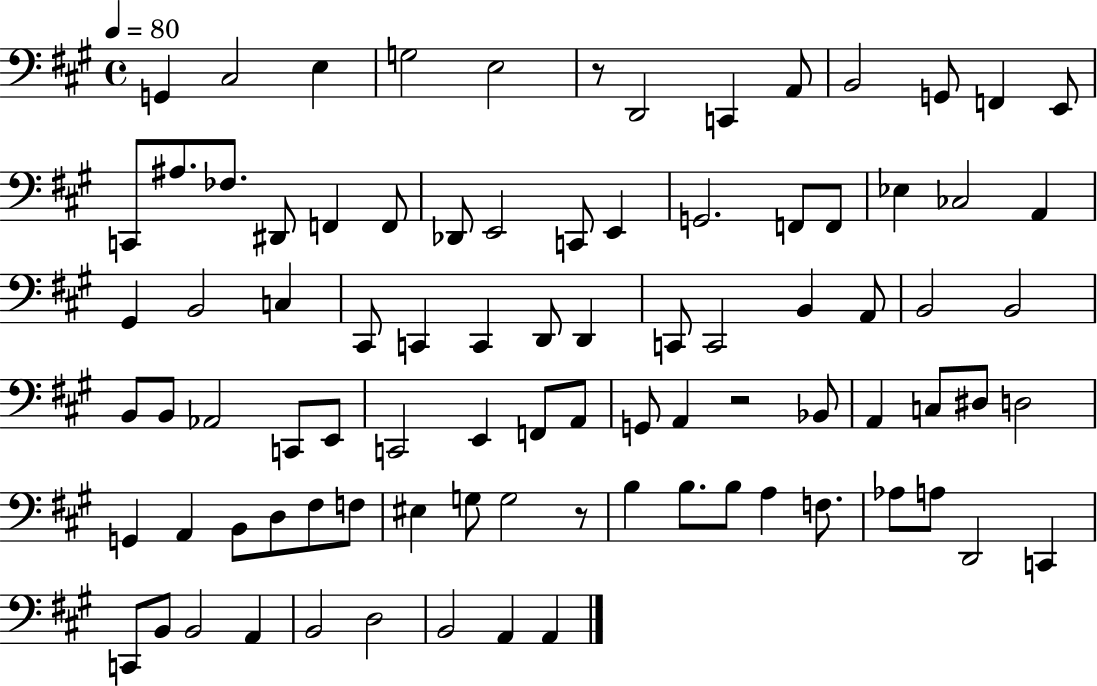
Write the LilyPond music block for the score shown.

{
  \clef bass
  \time 4/4
  \defaultTimeSignature
  \key a \major
  \tempo 4 = 80
  g,4 cis2 e4 | g2 e2 | r8 d,2 c,4 a,8 | b,2 g,8 f,4 e,8 | \break c,8 ais8. fes8. dis,8 f,4 f,8 | des,8 e,2 c,8 e,4 | g,2. f,8 f,8 | ees4 ces2 a,4 | \break gis,4 b,2 c4 | cis,8 c,4 c,4 d,8 d,4 | c,8 c,2 b,4 a,8 | b,2 b,2 | \break b,8 b,8 aes,2 c,8 e,8 | c,2 e,4 f,8 a,8 | g,8 a,4 r2 bes,8 | a,4 c8 dis8 d2 | \break g,4 a,4 b,8 d8 fis8 f8 | eis4 g8 g2 r8 | b4 b8. b8 a4 f8. | aes8 a8 d,2 c,4 | \break c,8 b,8 b,2 a,4 | b,2 d2 | b,2 a,4 a,4 | \bar "|."
}